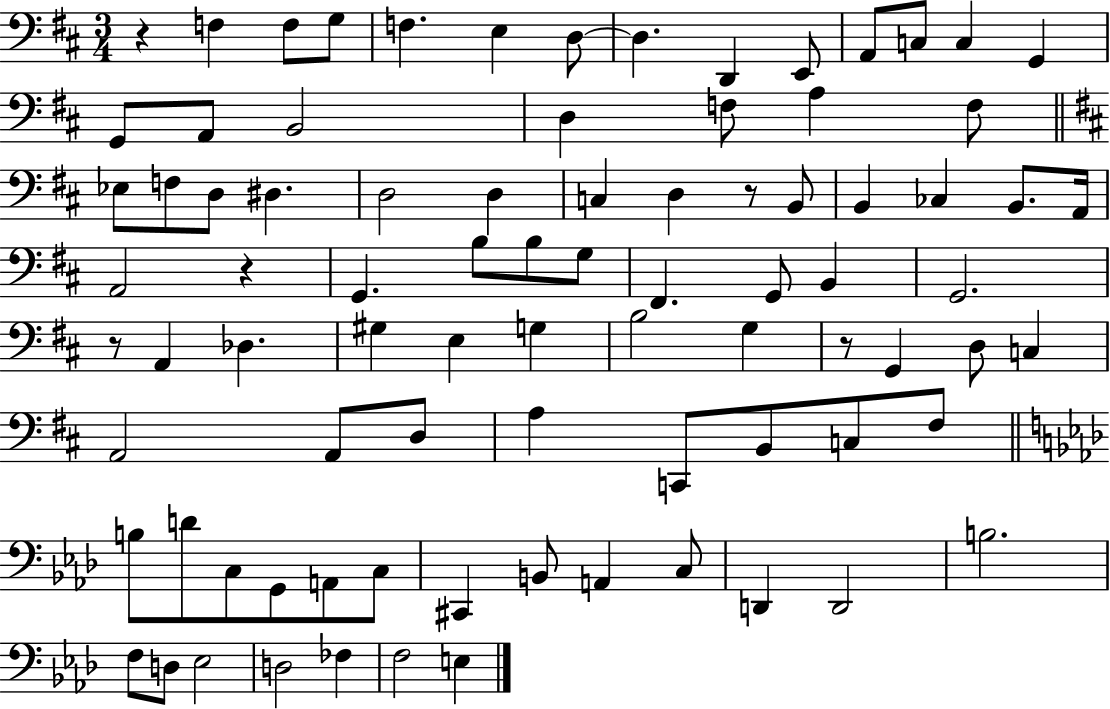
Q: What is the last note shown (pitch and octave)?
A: E3